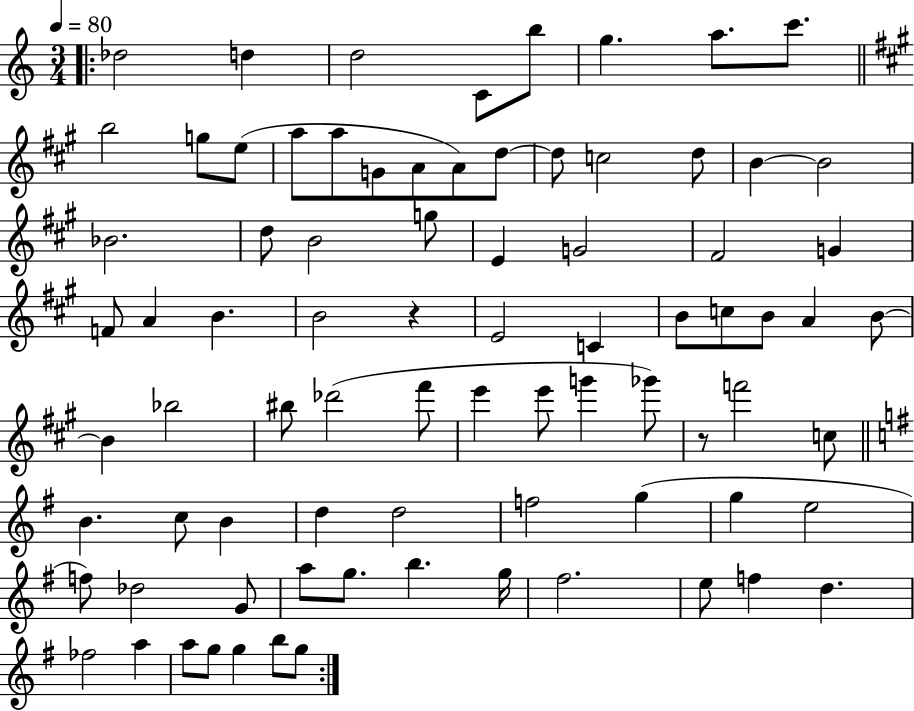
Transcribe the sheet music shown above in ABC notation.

X:1
T:
M:3/4
L:1/8
Q:1/4=80
K:C
|: _d4 =d2 | d4 C b | g3 a3/2 c'3/2 ||
K:A
b4 =g (e | a a =G A A) d- | d =c4 d | B2- B4 |
_B6 | d B4 =g | E2 =G4 | F4 =G2 |
=F A2 B3 | B4 z2 | E4 =C2 | B =c B A2 B- |
B2 _b4 | ^b (_d'4 f' | e'2 e' =g'2 _g') | z =f'4 =c ||
K:Em
B3 c B2 | d2 d4 | =f4 (g2 | g2 e4 |
=f) _d4 G | a g3/2 b3 g/2 | f6 | e =f2 d3 |
_f4 a2 | a g g2 b g :|